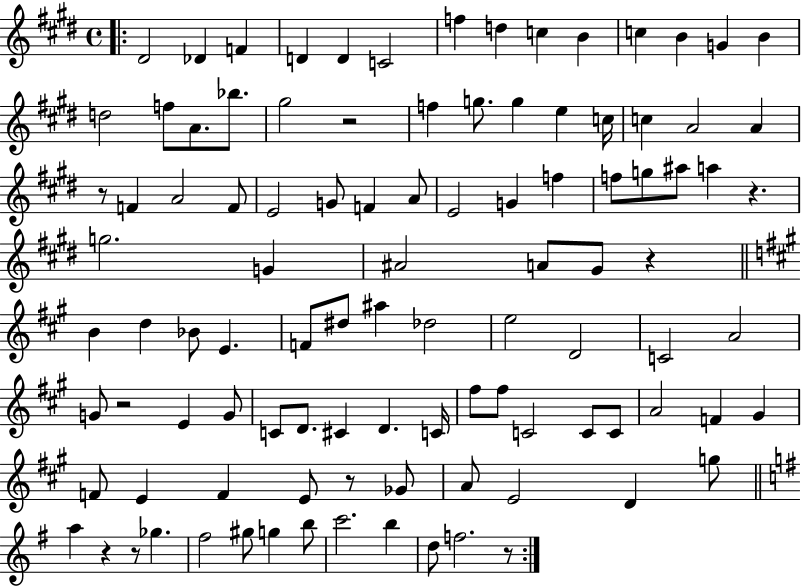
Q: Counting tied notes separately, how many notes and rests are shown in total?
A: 102